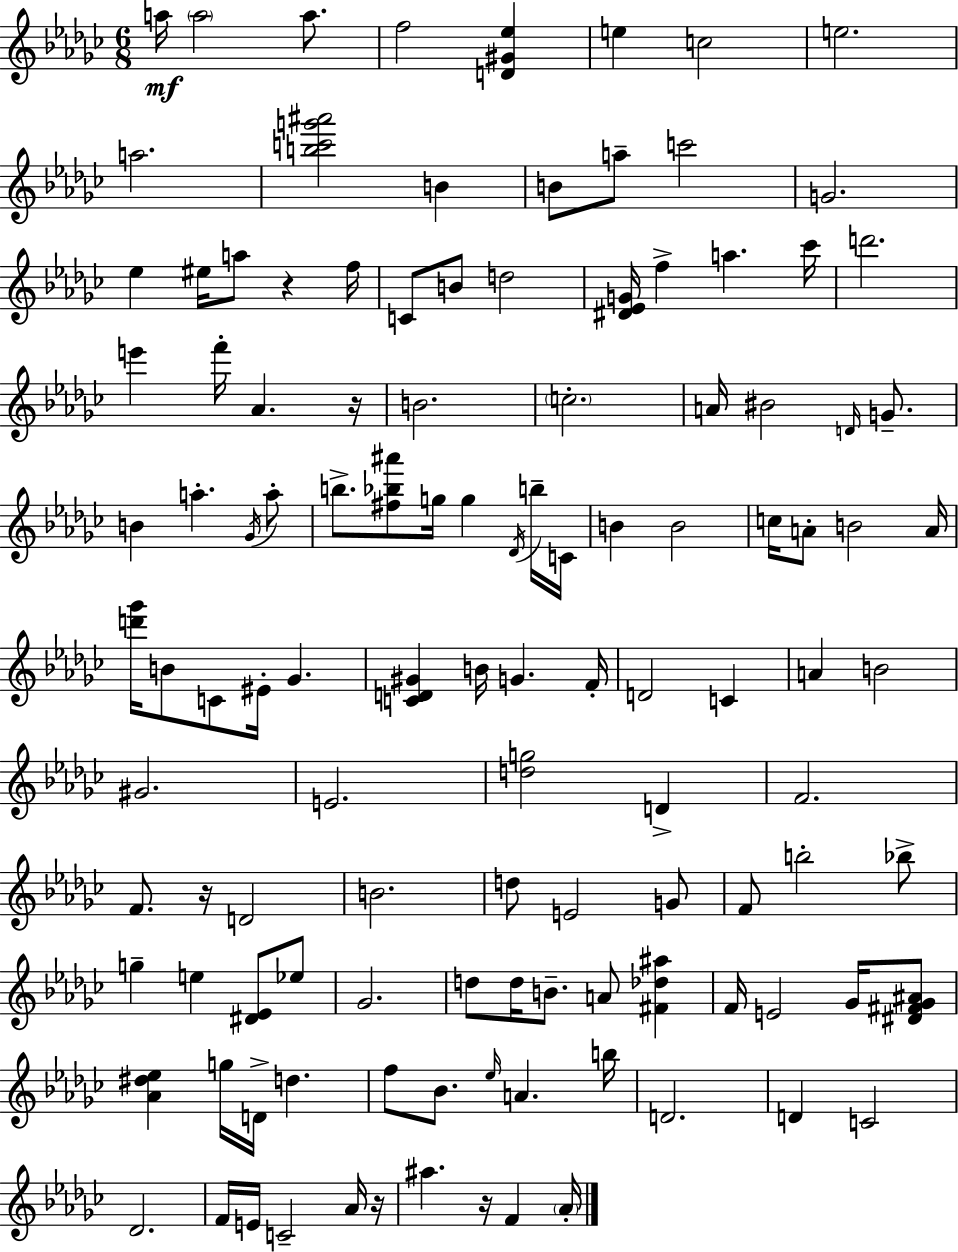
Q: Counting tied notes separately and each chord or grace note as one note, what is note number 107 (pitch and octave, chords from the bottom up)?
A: Db4